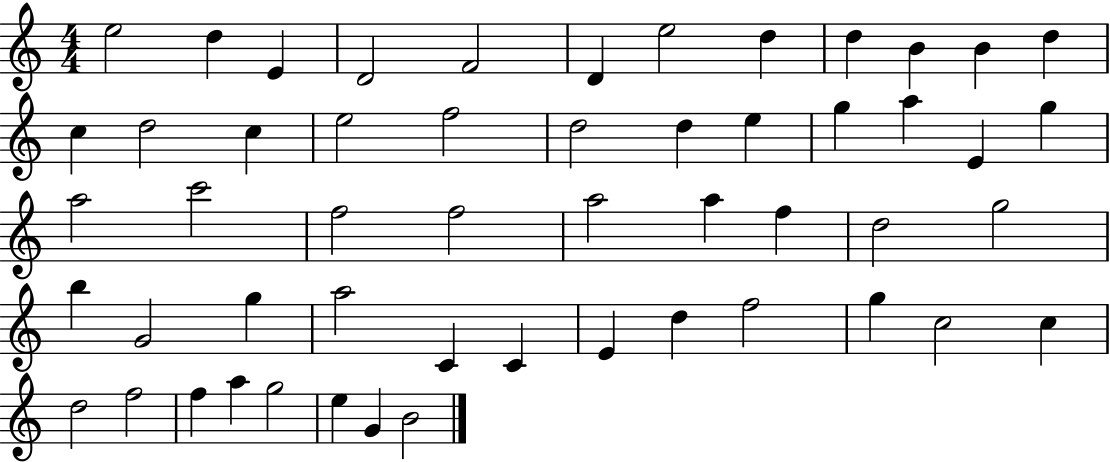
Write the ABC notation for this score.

X:1
T:
M:4/4
L:1/8
K:C
e4 d2 E2 | D4 F4 | D2 e4 d2 | d2 B2 B2 d2 |
c2 d4 c2 | e4 f4 | d4 d2 e2 | g2 a2 E2 g2 |
a4 c'4 | f4 f4 | a4 a2 f2 | d4 g4 |
b2 G4 g2 | a4 C2 C2 | E2 d2 f4 | g2 c4 c2 |
d4 f4 | f2 a2 g4 | e2 G2 B4 |]